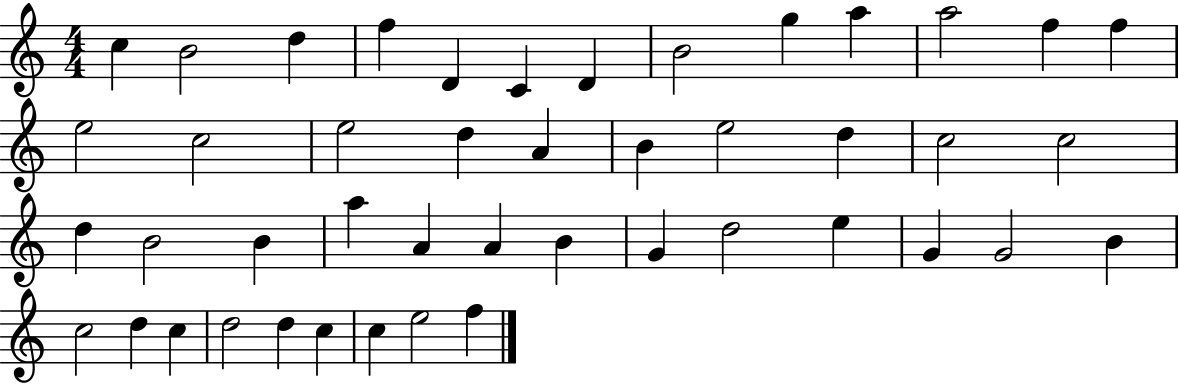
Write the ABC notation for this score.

X:1
T:
M:4/4
L:1/8
K:C
c2 B4 d2 | f2 D2 C2 D2 | B4 g2 a2 | a4 f2 f2 |
e4 c4 | e4 d2 A2 | B2 e4 d2 | c4 c4 |
d2 B4 B2 | a2 A2 A2 B2 | G2 d4 e2 | G2 G4 B2 |
c4 d2 c2 | d4 d2 c2 | c2 e4 f2 |]